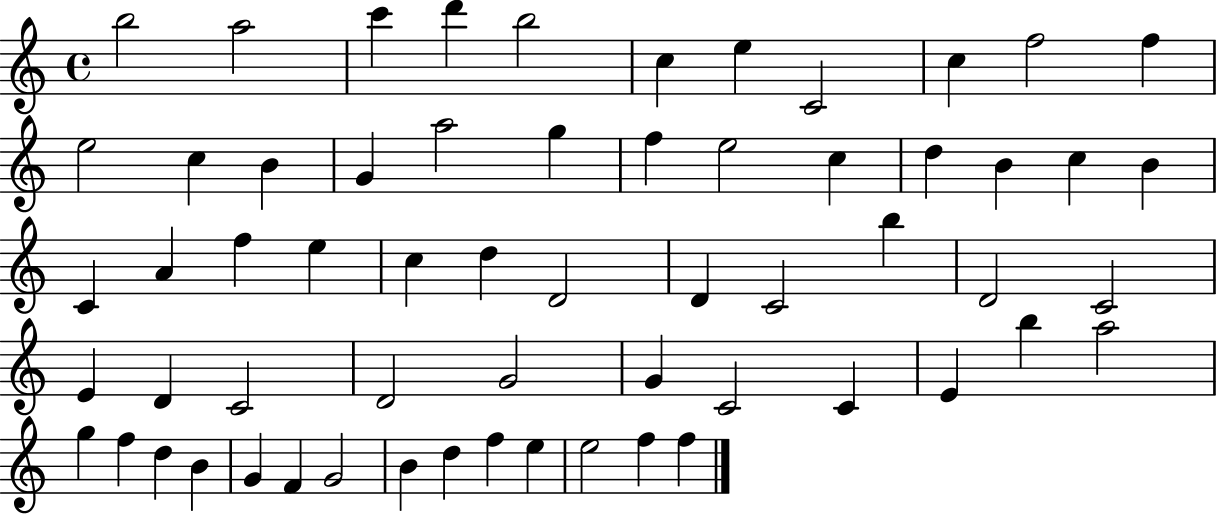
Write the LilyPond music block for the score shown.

{
  \clef treble
  \time 4/4
  \defaultTimeSignature
  \key c \major
  b''2 a''2 | c'''4 d'''4 b''2 | c''4 e''4 c'2 | c''4 f''2 f''4 | \break e''2 c''4 b'4 | g'4 a''2 g''4 | f''4 e''2 c''4 | d''4 b'4 c''4 b'4 | \break c'4 a'4 f''4 e''4 | c''4 d''4 d'2 | d'4 c'2 b''4 | d'2 c'2 | \break e'4 d'4 c'2 | d'2 g'2 | g'4 c'2 c'4 | e'4 b''4 a''2 | \break g''4 f''4 d''4 b'4 | g'4 f'4 g'2 | b'4 d''4 f''4 e''4 | e''2 f''4 f''4 | \break \bar "|."
}